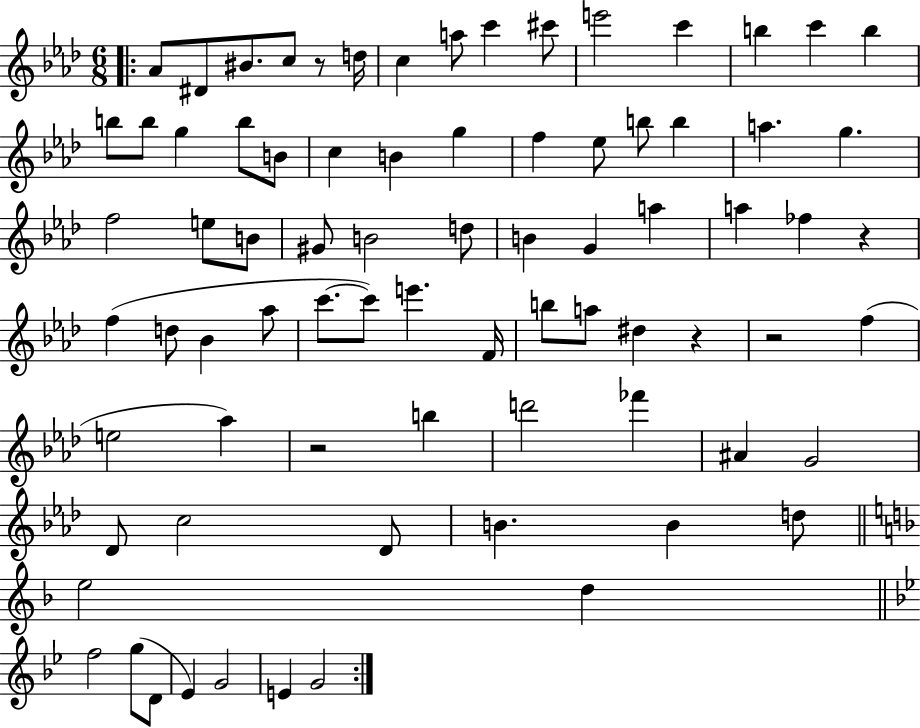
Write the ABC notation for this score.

X:1
T:
M:6/8
L:1/8
K:Ab
|: A ^D ^B3/2 c z =d/2 | c2 =a c'2 ^c' | =e'4 c'2 | =b2 c'2 =b2 |
=b =b g2 =b =B | c2 =B2 g2 | f2 e =b =b2 | =a3 g3 |
f4 =e =B | ^G =B4 =d | =B2 G2 =a2 | =a2 _f2 z2 |
(f2 =d B2 a | c'3/2- c') =e'3 F/2 | =b =a ^d2 z2 | z4 (f2 |
=e4 a2) | z4 =b2 | =d'4 _f'2 | ^A2 G4 |
D c4 D | =B3 =B2 =d ||
K:F
e4 d2 ||
K:Bb
f4 (g D | E2) G4 | =E2 G4 :|